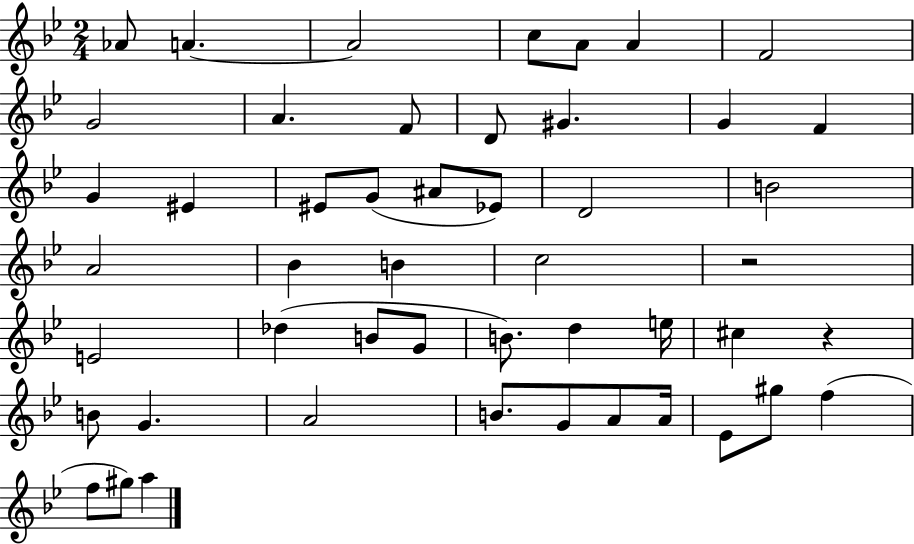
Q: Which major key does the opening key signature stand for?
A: Bb major